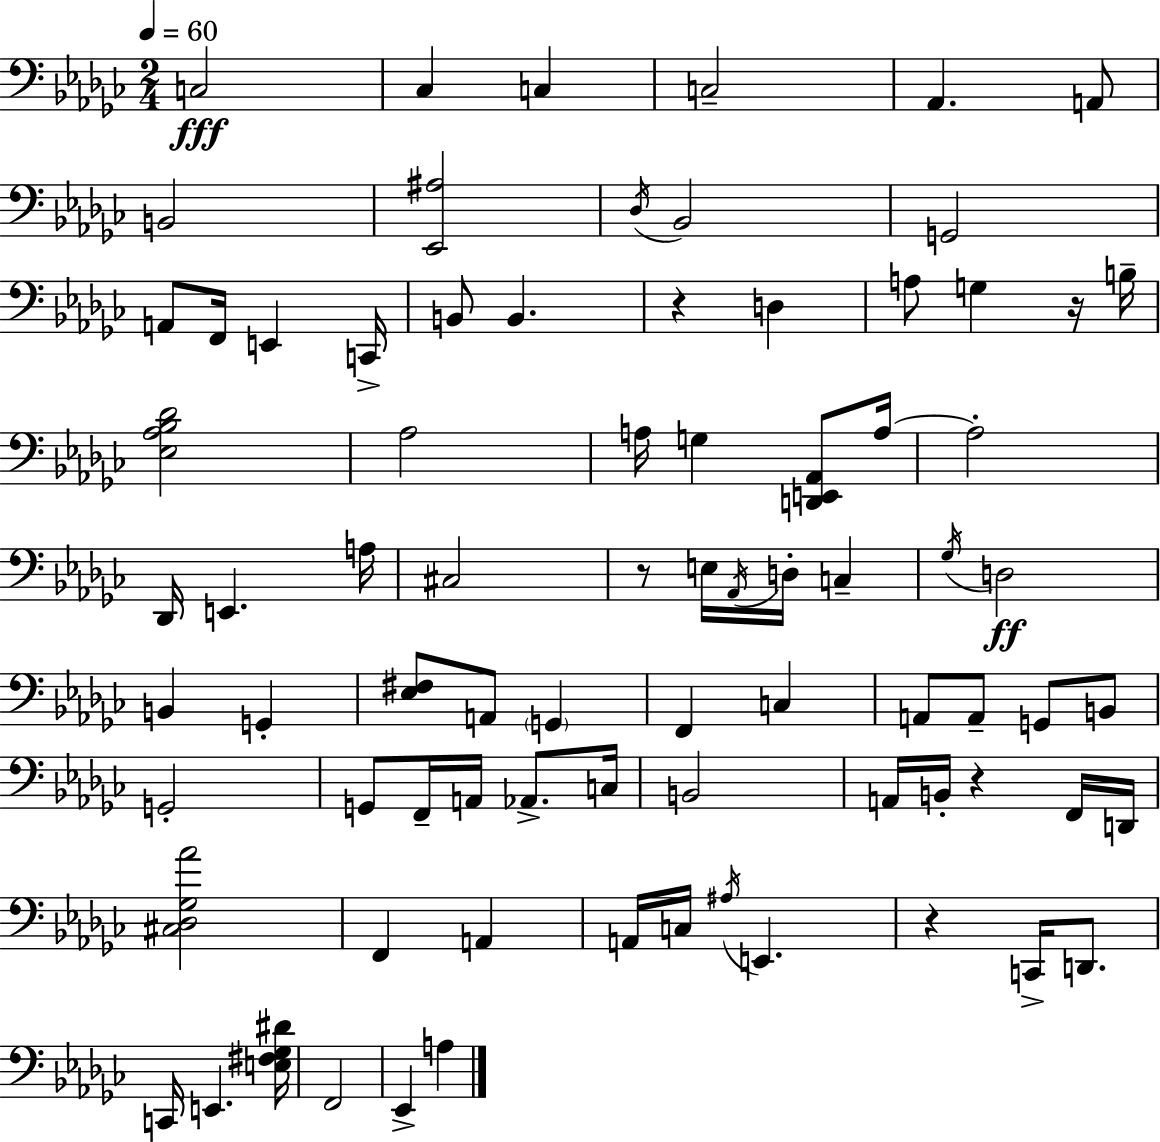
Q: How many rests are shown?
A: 5